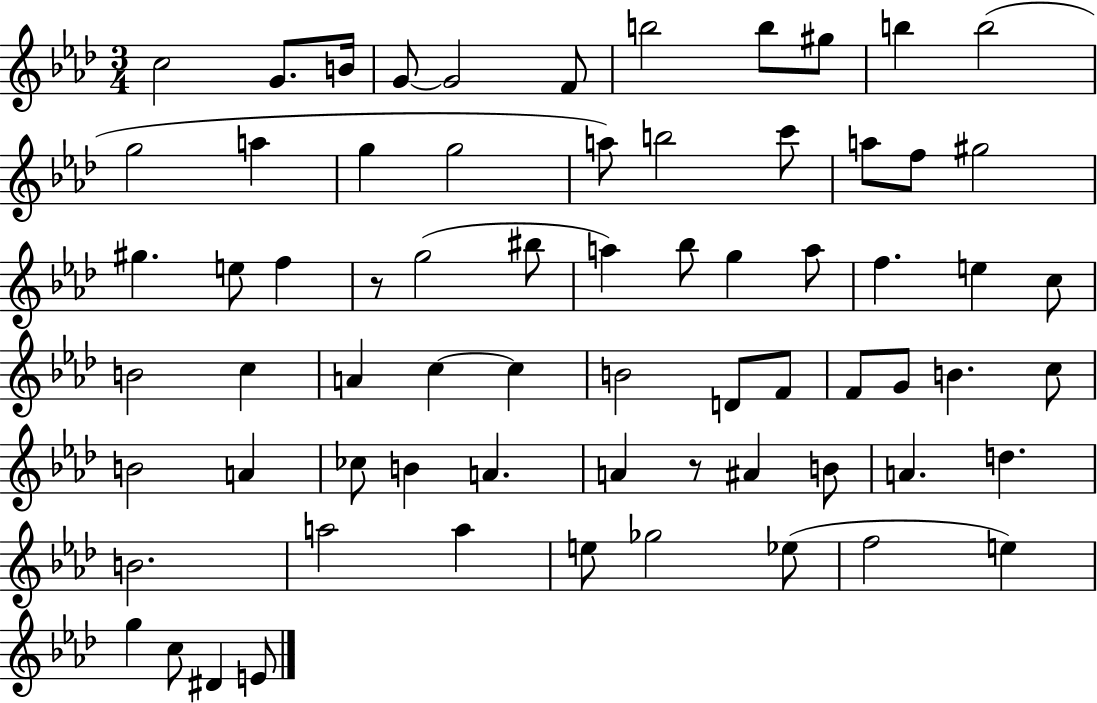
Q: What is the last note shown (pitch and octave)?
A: E4